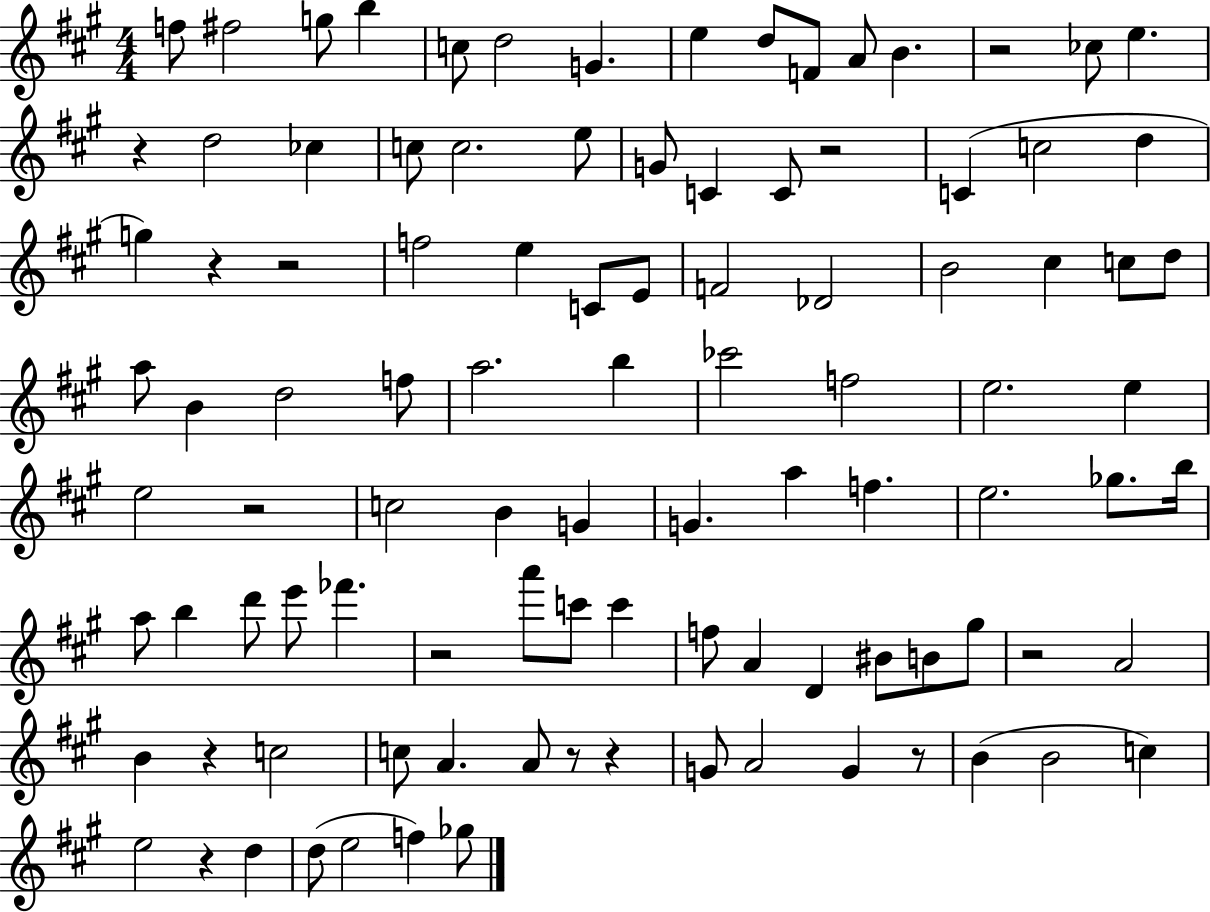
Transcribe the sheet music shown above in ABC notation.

X:1
T:
M:4/4
L:1/8
K:A
=f ^f4 =g b2 | =c d4 =G3 | e2 d =F A B3 | z4 _c e3 |
z2 d4 _c2 | =c =c6 e | =G =C2 =C z4 | (=C2 =c4 d2 |
=g2) z2 z4 | =f4 e2 =C E | =F4 _D4 | B4 c2 =c d |
a B2 d4 =f | a6 b2 | _c'4 =f4 | e6 e2 |
e4 z4 | =c4 B2 =G2 | =G3 a2 =f3 | e6 _g3/2 b/2 |
a b2 d' e' _f'3 | z4 a' =c' =c'2 | =f A2 D2 ^B =B g | z4 A4 |
B2 z2 =c4 | =c A3 A z z2 | =G A4 =G2 z | (B2 B4 =c2) |
e4 z2 d2 | (d e4 =f2) _g |]